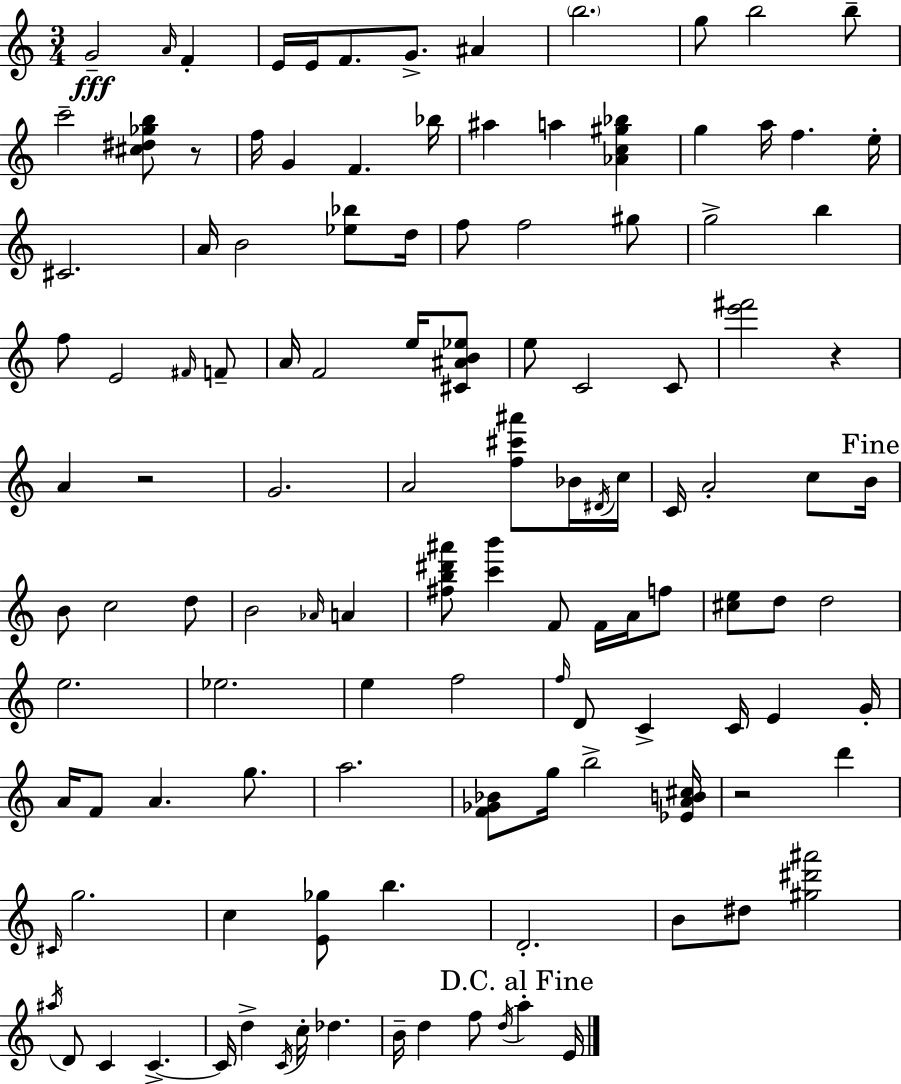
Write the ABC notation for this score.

X:1
T:
M:3/4
L:1/8
K:Am
!fff!!tenuto!G4 {A/2} .F2 | E/2 E/2 F3/2 !accent!G3/2 ^A2 | b6 | g b4 !tenuto!b |
!tenuto!c'4 [^c^d_gb] z | f/2 G2 F3 _b/2 | ^a2 =a2 [_Ac^g_b]2 | g2 a/2 f3 .e/2 |
^C6 | A/2 B4 [_e_b] d/2 | f f4 ^g | !accent!g4 b2 |
f E4 {^F/2} !tenuto!=F | A/2 F4 e/2 [^C^AB_e] | e C4 C | [e'^f']4 z2 |
A2 z4 | G6 | A4 [f^c'^a'] _B/2 {/^D/2} =c/2 | C/2 .A4 c B/2 "^Fine"|
B c4 d | B4 {_A/2} =A2 | [^fb^d'^a'] [c'b']2 =F =F/2 =A/2 =f | [^ce] d d4 |
e6 | _e6 | e2 f4 | {f/2} D !accent!C2 C/2 E2 .G/2 |
A/2 F A3 g3/2 | a6 | [F_G_B] =g/2 !accent!=b4 [_EA=B^c]/2 | z4 d'2 |
{^C/2} g6 | c2 [E_g] b3 | .D6 | B ^d [^g^d'^a']4 |
{/^a/2} D C2 !accent!C3- | C/2 !accent!d2 {/C/2} .c/2 _d3 | !tenuto!B/2 d2 f {/d/2} .a2 E/2 "^D.C. al Fine"|]